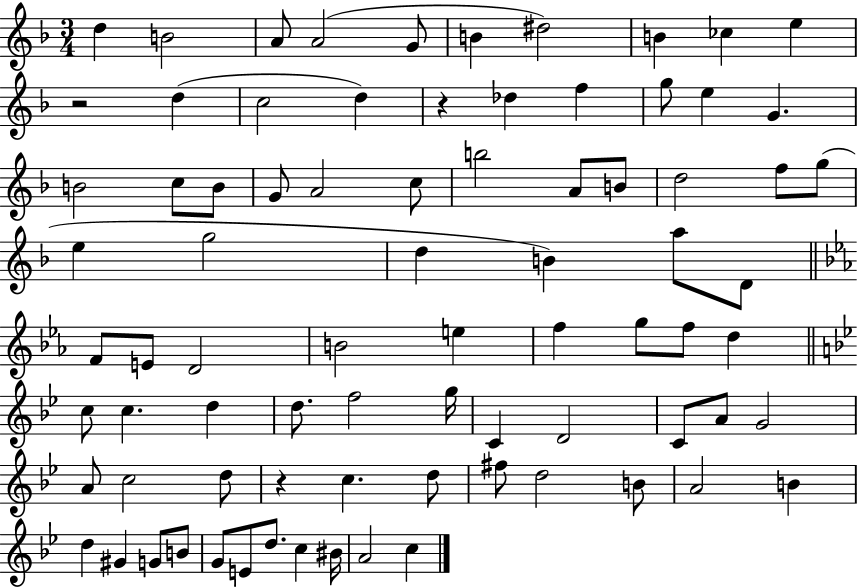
{
  \clef treble
  \numericTimeSignature
  \time 3/4
  \key f \major
  d''4 b'2 | a'8 a'2( g'8 | b'4 dis''2) | b'4 ces''4 e''4 | \break r2 d''4( | c''2 d''4) | r4 des''4 f''4 | g''8 e''4 g'4. | \break b'2 c''8 b'8 | g'8 a'2 c''8 | b''2 a'8 b'8 | d''2 f''8 g''8( | \break e''4 g''2 | d''4 b'4) a''8 d'8 | \bar "||" \break \key ees \major f'8 e'8 d'2 | b'2 e''4 | f''4 g''8 f''8 d''4 | \bar "||" \break \key bes \major c''8 c''4. d''4 | d''8. f''2 g''16 | c'4 d'2 | c'8 a'8 g'2 | \break a'8 c''2 d''8 | r4 c''4. d''8 | fis''8 d''2 b'8 | a'2 b'4 | \break d''4 gis'4 g'8 b'8 | g'8 e'8 d''8. c''4 bis'16 | a'2 c''4 | \bar "|."
}